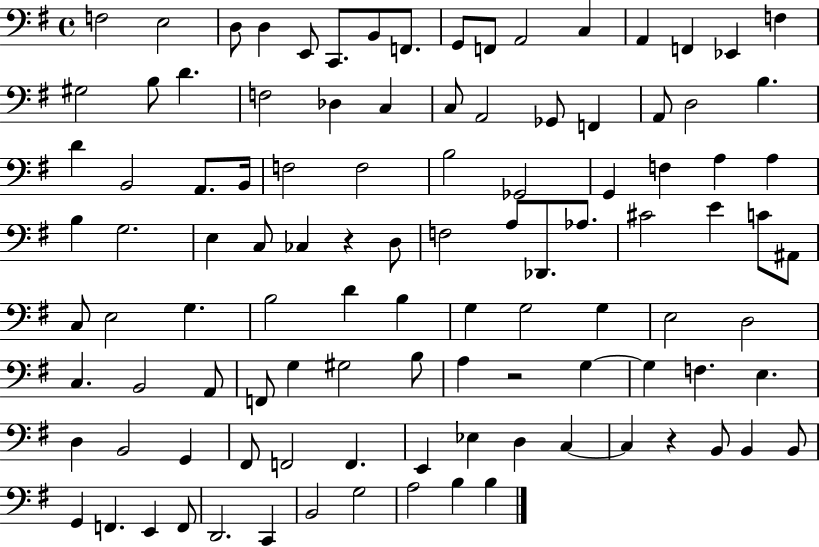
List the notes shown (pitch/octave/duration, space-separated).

F3/h E3/h D3/e D3/q E2/e C2/e. B2/e F2/e. G2/e F2/e A2/h C3/q A2/q F2/q Eb2/q F3/q G#3/h B3/e D4/q. F3/h Db3/q C3/q C3/e A2/h Gb2/e F2/q A2/e D3/h B3/q. D4/q B2/h A2/e. B2/s F3/h F3/h B3/h Gb2/h G2/q F3/q A3/q A3/q B3/q G3/h. E3/q C3/e Cb3/q R/q D3/e F3/h A3/e Db2/e. Ab3/e. C#4/h E4/q C4/e A#2/e C3/e E3/h G3/q. B3/h D4/q B3/q G3/q G3/h G3/q E3/h D3/h C3/q. B2/h A2/e F2/e G3/q G#3/h B3/e A3/q R/h G3/q G3/q F3/q. E3/q. D3/q B2/h G2/q F#2/e F2/h F2/q. E2/q Eb3/q D3/q C3/q C3/q R/q B2/e B2/q B2/e G2/q F2/q. E2/q F2/e D2/h. C2/q B2/h G3/h A3/h B3/q B3/q